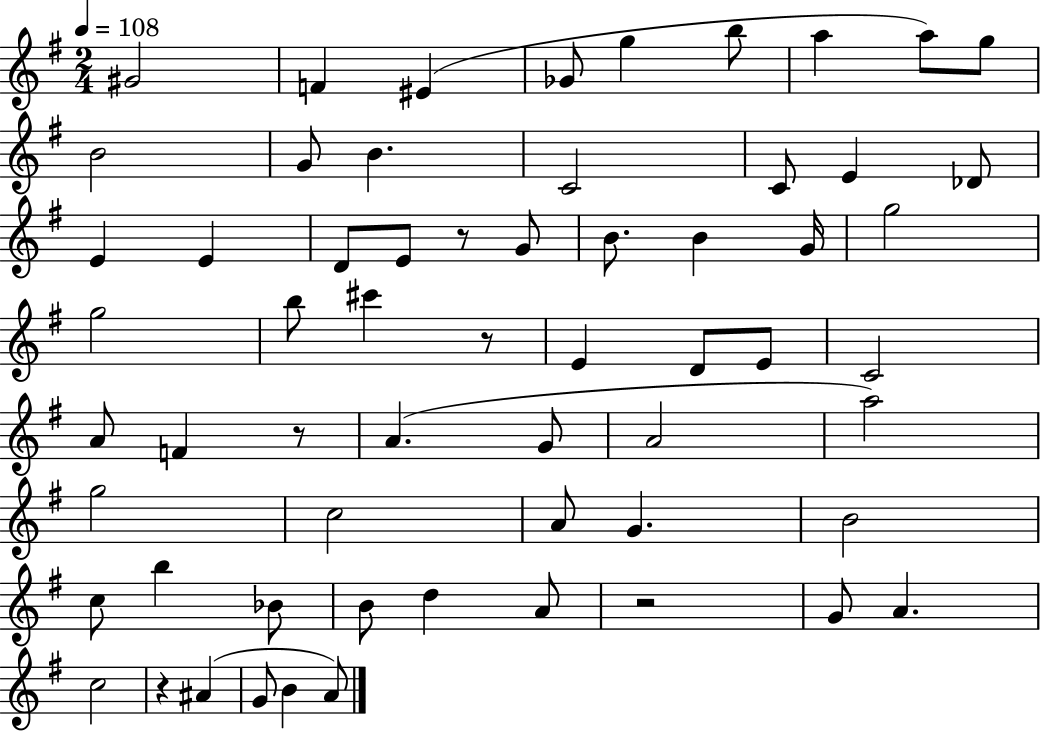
X:1
T:
M:2/4
L:1/8
Q:1/4=108
K:G
^G4 | =F2 (^E2 | _G =g2 b | a2 a) g |
B4 | G B3 | C4 | C E2 _D |
E2 E2 | D E z G | B3/2 B2 G/2 | g4 |
g4 | b ^c'2 z | E2 D E | C4 |
A =F2 z | (A3 G | A4 | a4) |
g4 | c4 | A G3 | B4 |
c b2 _B | B d2 A | z4 | G A3 |
c4 | z2 (^A2 | G B2 A) |]